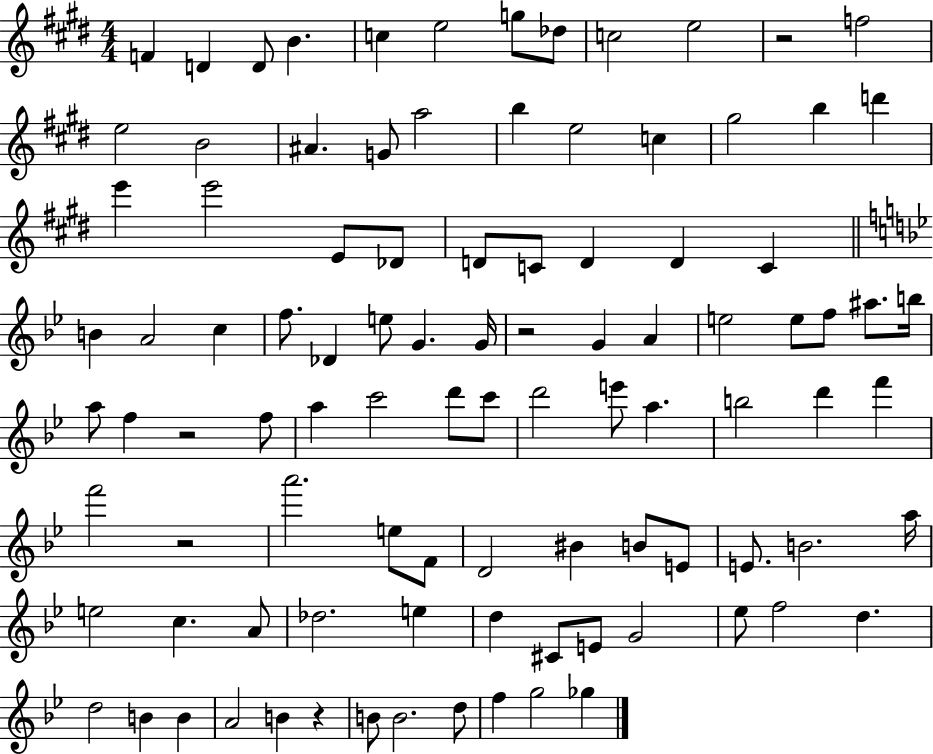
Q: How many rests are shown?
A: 5